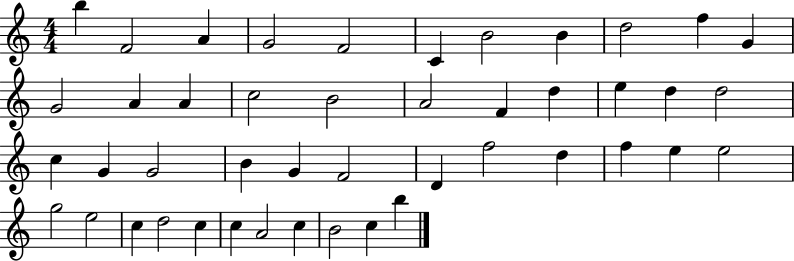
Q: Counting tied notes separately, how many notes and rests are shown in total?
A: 45